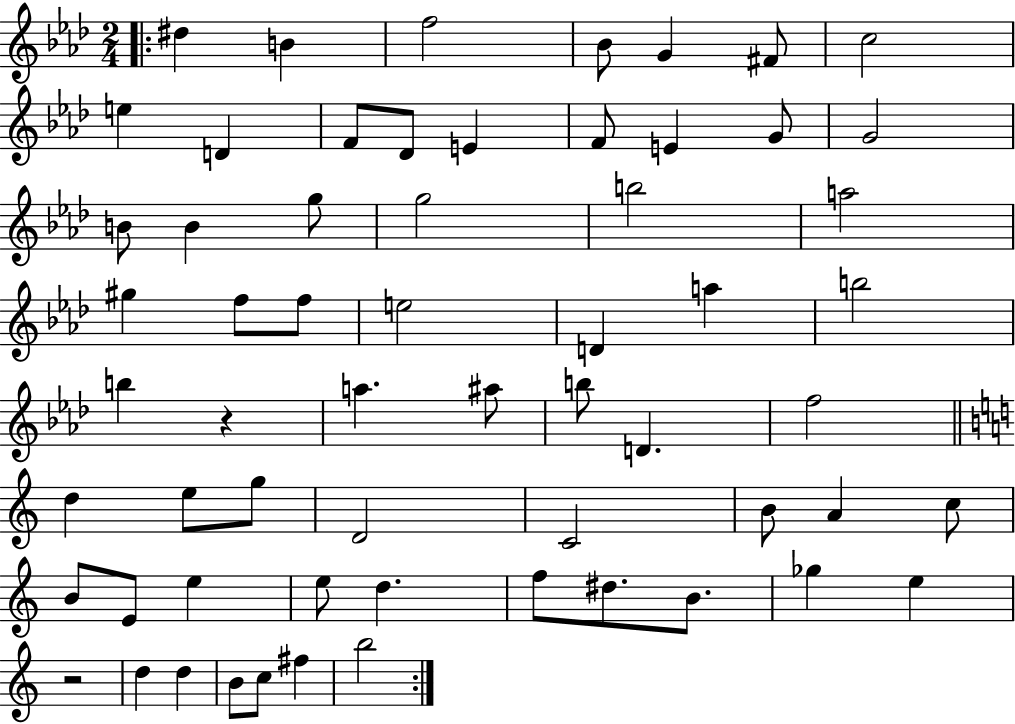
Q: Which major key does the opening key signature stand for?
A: Ab major